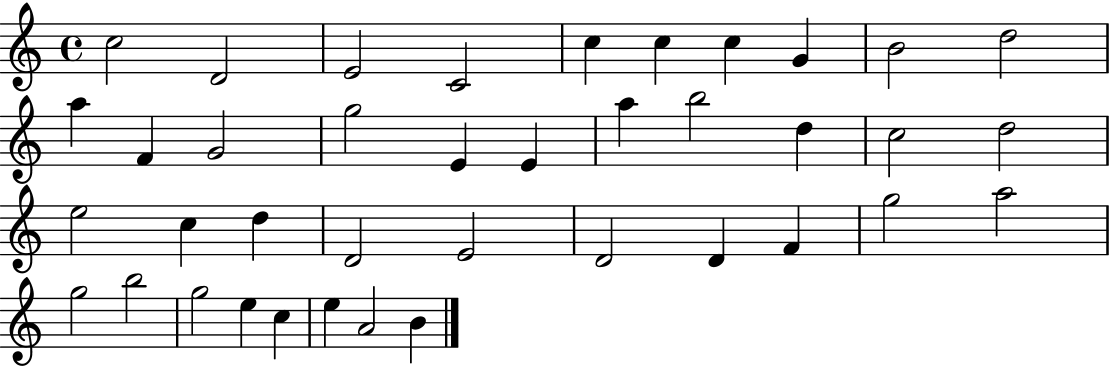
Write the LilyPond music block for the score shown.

{
  \clef treble
  \time 4/4
  \defaultTimeSignature
  \key c \major
  c''2 d'2 | e'2 c'2 | c''4 c''4 c''4 g'4 | b'2 d''2 | \break a''4 f'4 g'2 | g''2 e'4 e'4 | a''4 b''2 d''4 | c''2 d''2 | \break e''2 c''4 d''4 | d'2 e'2 | d'2 d'4 f'4 | g''2 a''2 | \break g''2 b''2 | g''2 e''4 c''4 | e''4 a'2 b'4 | \bar "|."
}